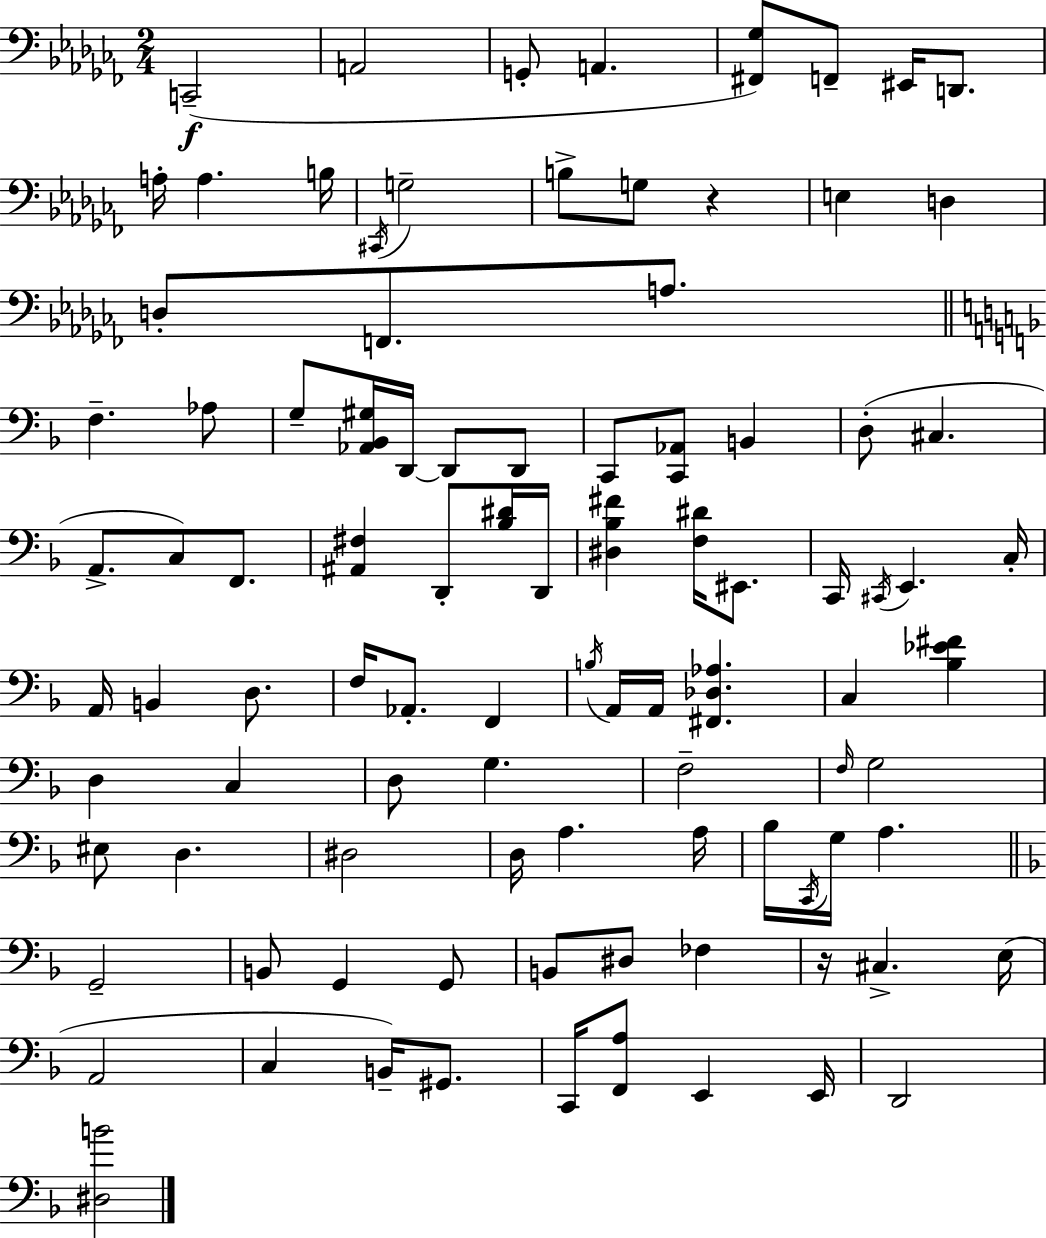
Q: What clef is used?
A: bass